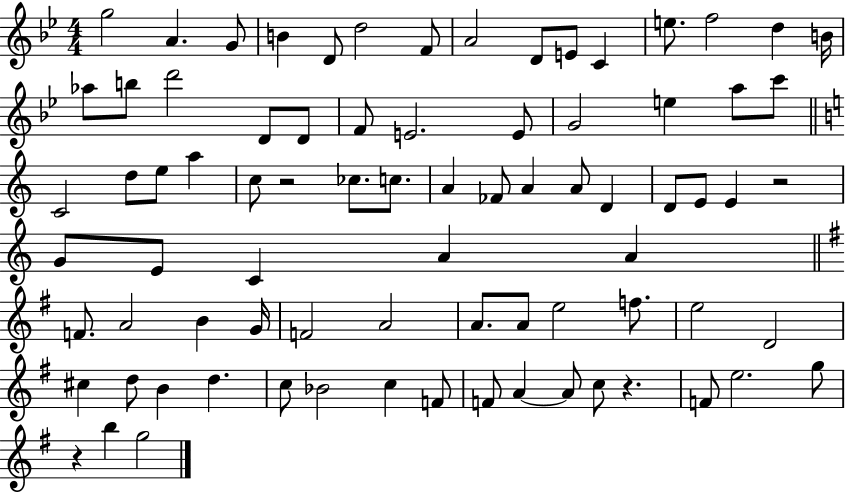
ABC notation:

X:1
T:
M:4/4
L:1/8
K:Bb
g4 A3 G | =B2 D d4 F | A4 D =E C2 | =e3/2 f4 d2 =B/2 |
_a =b d'4 D D | F =E6 =E | G4 =e2 a c' ||
K:C
C4 d e a2 | c z4 _c3/2 =c3/2 | A2 _F A2 A D2 | D E E2 z4 |
G E C2 A2 A2 ||
K:G
=F3/2 A4 B2 G/2 | =F4 A4 | A3/2 A e4 =f3/2 | e4 D4 |
^c2 d B2 d3 | c _B4 c2 =F | =F A2- A c z3 | =F e6 g |
z2 b2 g4 |]